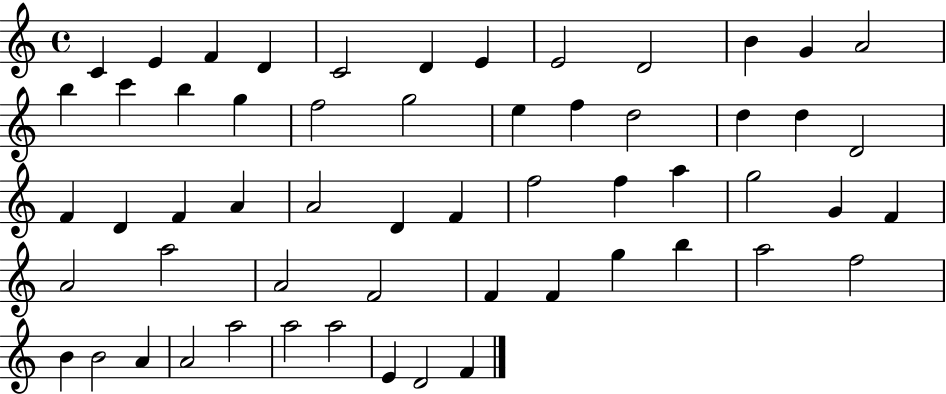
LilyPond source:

{
  \clef treble
  \time 4/4
  \defaultTimeSignature
  \key c \major
  c'4 e'4 f'4 d'4 | c'2 d'4 e'4 | e'2 d'2 | b'4 g'4 a'2 | \break b''4 c'''4 b''4 g''4 | f''2 g''2 | e''4 f''4 d''2 | d''4 d''4 d'2 | \break f'4 d'4 f'4 a'4 | a'2 d'4 f'4 | f''2 f''4 a''4 | g''2 g'4 f'4 | \break a'2 a''2 | a'2 f'2 | f'4 f'4 g''4 b''4 | a''2 f''2 | \break b'4 b'2 a'4 | a'2 a''2 | a''2 a''2 | e'4 d'2 f'4 | \break \bar "|."
}